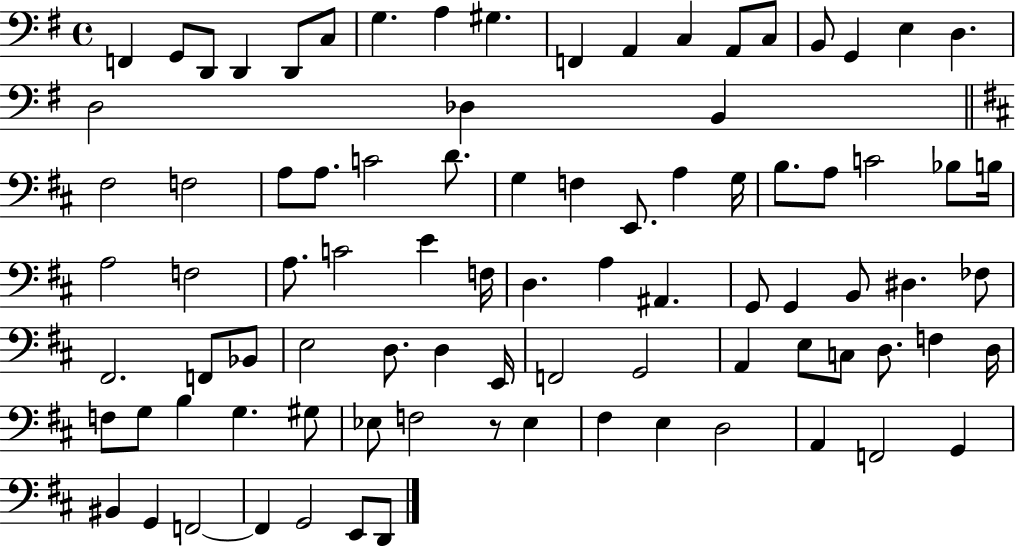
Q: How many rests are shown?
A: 1